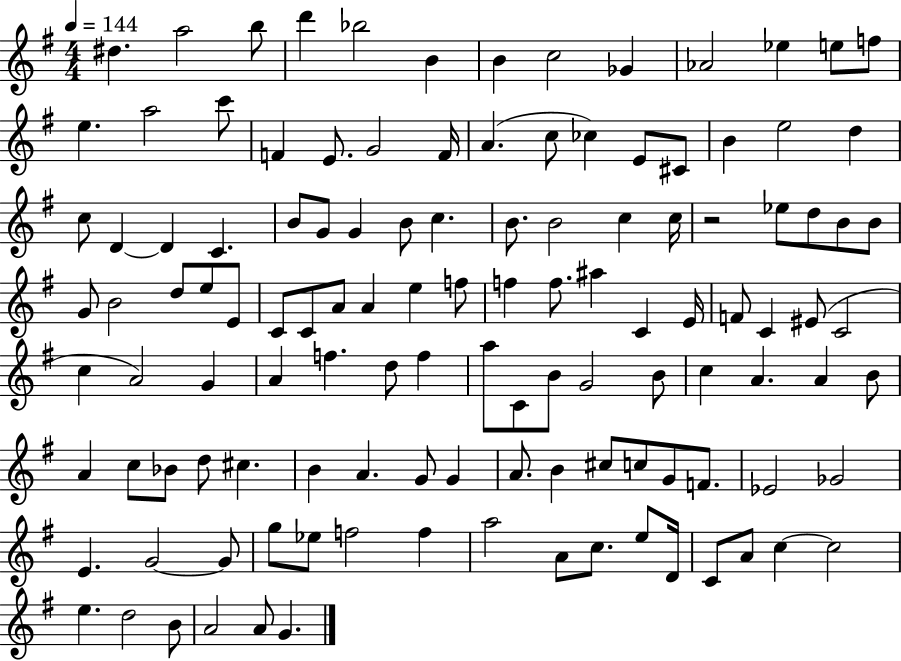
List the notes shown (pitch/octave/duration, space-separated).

D#5/q. A5/h B5/e D6/q Bb5/h B4/q B4/q C5/h Gb4/q Ab4/h Eb5/q E5/e F5/e E5/q. A5/h C6/e F4/q E4/e. G4/h F4/s A4/q. C5/e Cb5/q E4/e C#4/e B4/q E5/h D5/q C5/e D4/q D4/q C4/q. B4/e G4/e G4/q B4/e C5/q. B4/e. B4/h C5/q C5/s R/h Eb5/e D5/e B4/e B4/e G4/e B4/h D5/e E5/e E4/e C4/e C4/e A4/e A4/q E5/q F5/e F5/q F5/e. A#5/q C4/q E4/s F4/e C4/q E#4/e C4/h C5/q A4/h G4/q A4/q F5/q. D5/e F5/q A5/e C4/e B4/e G4/h B4/e C5/q A4/q. A4/q B4/e A4/q C5/e Bb4/e D5/e C#5/q. B4/q A4/q. G4/e G4/q A4/e. B4/q C#5/e C5/e G4/e F4/e. Eb4/h Gb4/h E4/q. G4/h G4/e G5/e Eb5/e F5/h F5/q A5/h A4/e C5/e. E5/e D4/s C4/e A4/e C5/q C5/h E5/q. D5/h B4/e A4/h A4/e G4/q.